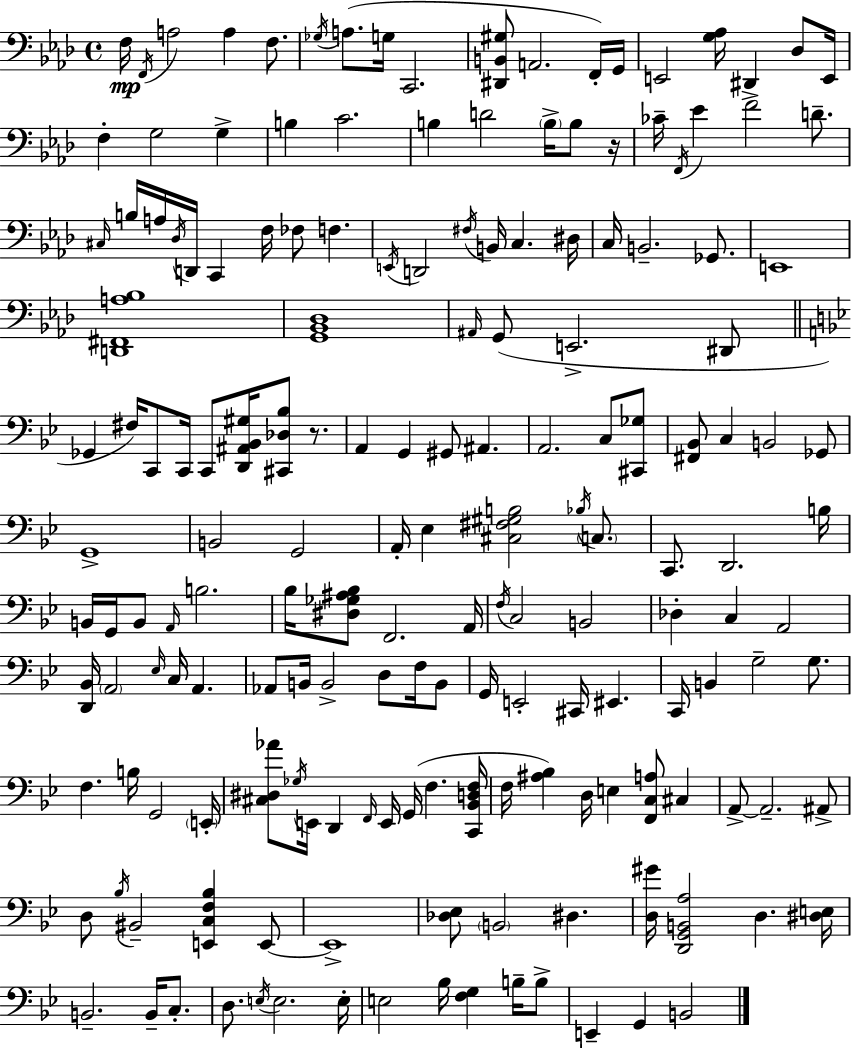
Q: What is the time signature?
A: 4/4